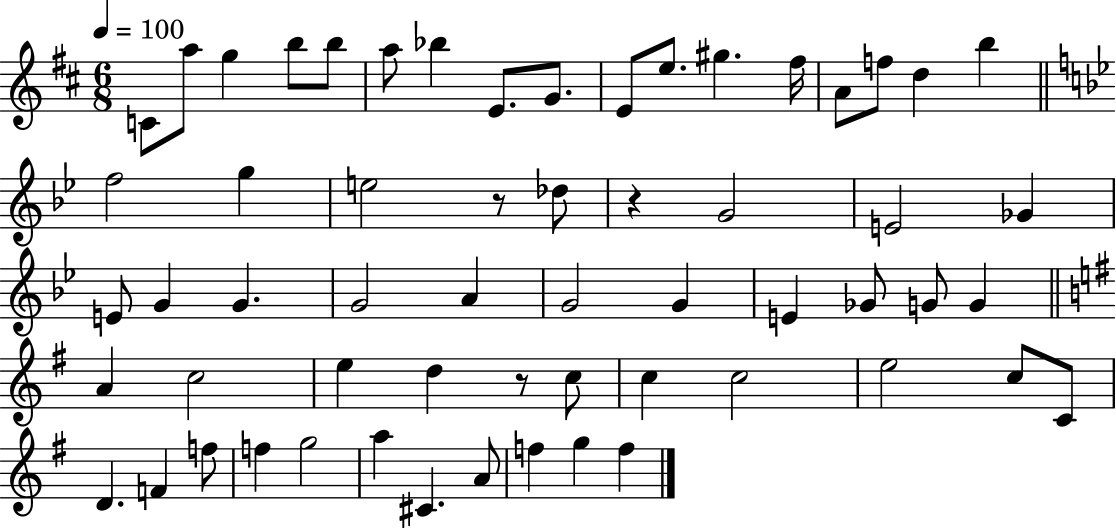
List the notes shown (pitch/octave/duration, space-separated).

C4/e A5/e G5/q B5/e B5/e A5/e Bb5/q E4/e. G4/e. E4/e E5/e. G#5/q. F#5/s A4/e F5/e D5/q B5/q F5/h G5/q E5/h R/e Db5/e R/q G4/h E4/h Gb4/q E4/e G4/q G4/q. G4/h A4/q G4/h G4/q E4/q Gb4/e G4/e G4/q A4/q C5/h E5/q D5/q R/e C5/e C5/q C5/h E5/h C5/e C4/e D4/q. F4/q F5/e F5/q G5/h A5/q C#4/q. A4/e F5/q G5/q F5/q